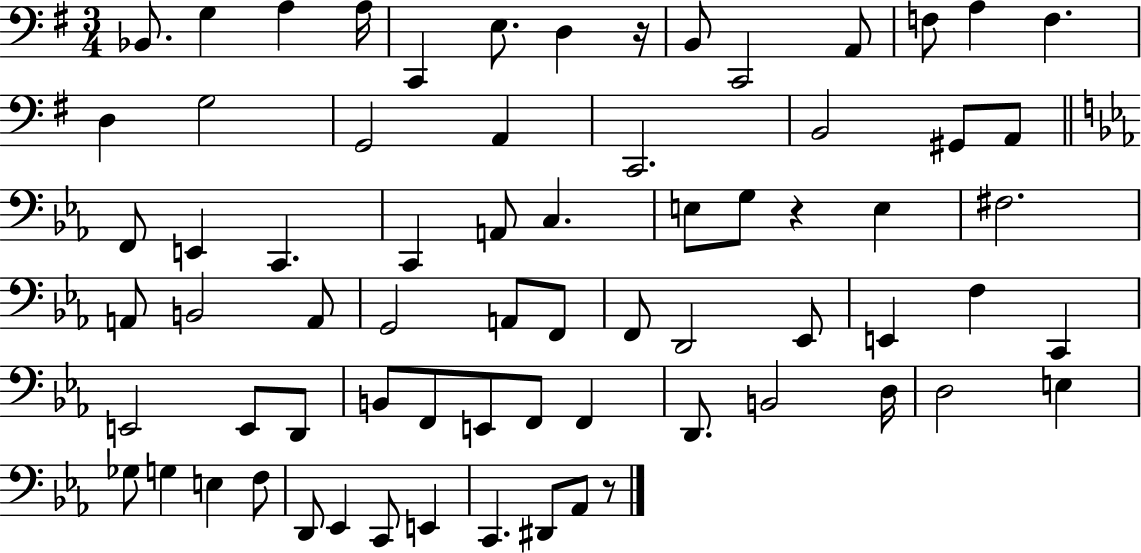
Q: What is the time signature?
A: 3/4